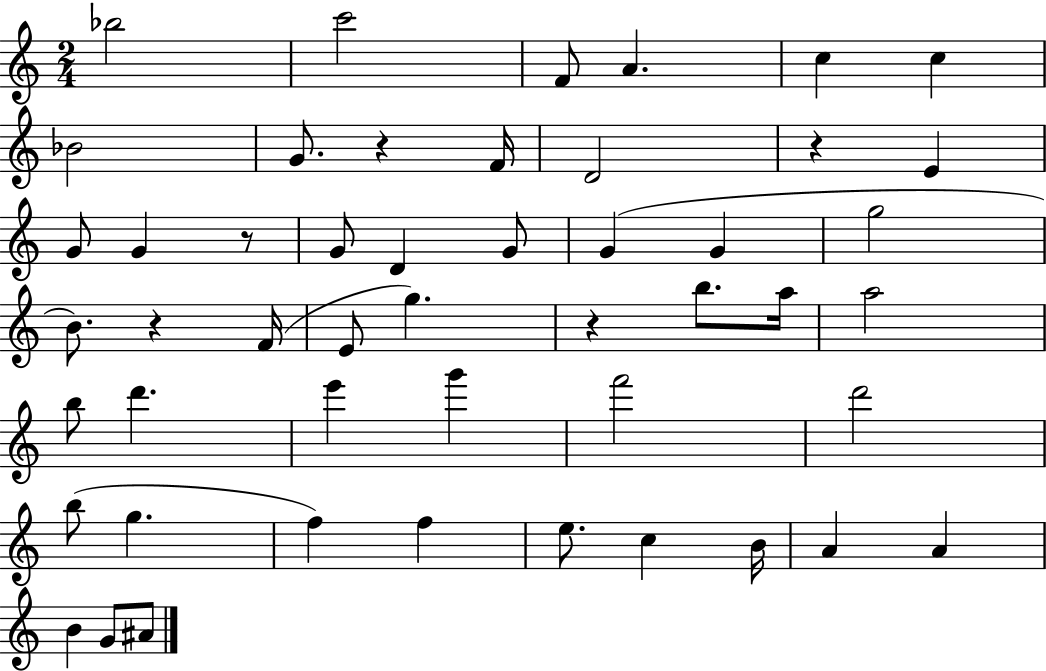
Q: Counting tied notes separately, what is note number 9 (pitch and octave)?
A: F4